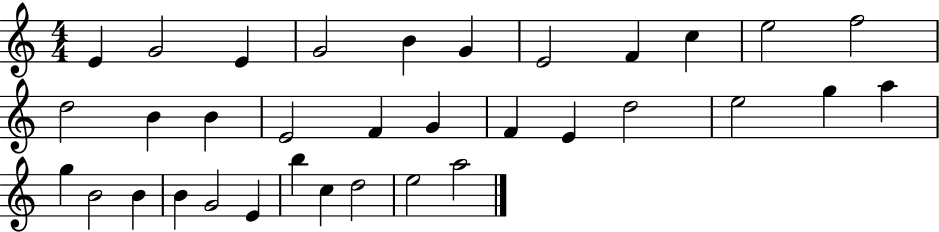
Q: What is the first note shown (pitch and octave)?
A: E4